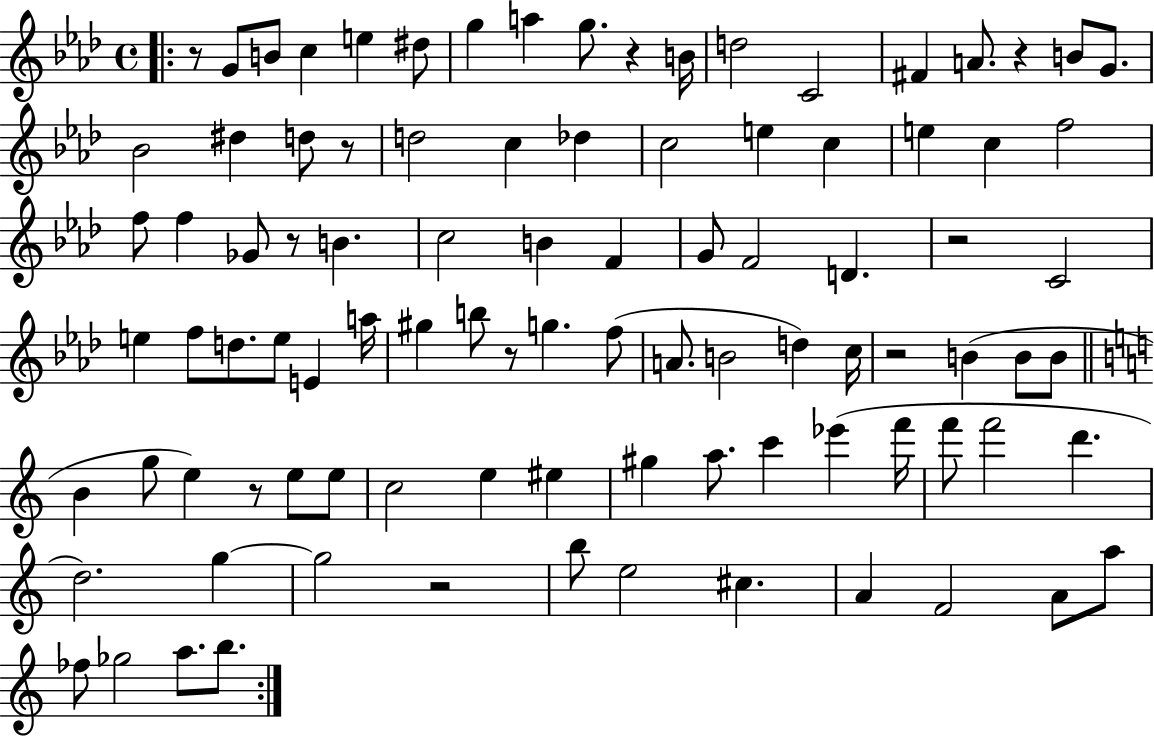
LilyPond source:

{
  \clef treble
  \time 4/4
  \defaultTimeSignature
  \key aes \major
  \repeat volta 2 { \bar ".|:" r8 g'8 b'8 c''4 e''4 dis''8 | g''4 a''4 g''8. r4 b'16 | d''2 c'2 | fis'4 a'8. r4 b'8 g'8. | \break bes'2 dis''4 d''8 r8 | d''2 c''4 des''4 | c''2 e''4 c''4 | e''4 c''4 f''2 | \break f''8 f''4 ges'8 r8 b'4. | c''2 b'4 f'4 | g'8 f'2 d'4. | r2 c'2 | \break e''4 f''8 d''8. e''8 e'4 a''16 | gis''4 b''8 r8 g''4. f''8( | a'8. b'2 d''4) c''16 | r2 b'4( b'8 b'8 | \break \bar "||" \break \key c \major b'4 g''8 e''4) r8 e''8 e''8 | c''2 e''4 eis''4 | gis''4 a''8. c'''4 ees'''4( f'''16 | f'''8 f'''2 d'''4. | \break d''2.) g''4~ | g''2 r2 | b''8 e''2 cis''4. | a'4 f'2 a'8 a''8 | \break fes''8 ges''2 a''8. b''8. | }
}